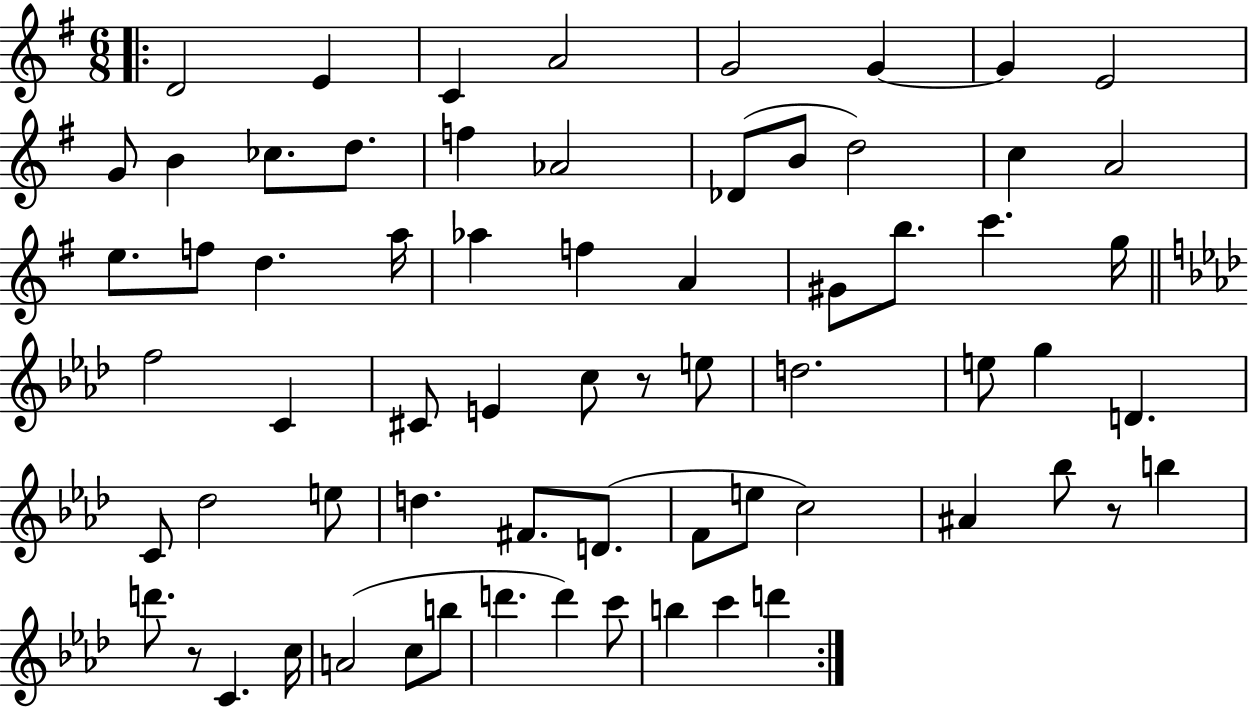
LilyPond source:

{
  \clef treble
  \numericTimeSignature
  \time 6/8
  \key g \major
  \repeat volta 2 { \bar ".|:" d'2 e'4 | c'4 a'2 | g'2 g'4~ | g'4 e'2 | \break g'8 b'4 ces''8. d''8. | f''4 aes'2 | des'8( b'8 d''2) | c''4 a'2 | \break e''8. f''8 d''4. a''16 | aes''4 f''4 a'4 | gis'8 b''8. c'''4. g''16 | \bar "||" \break \key aes \major f''2 c'4 | cis'8 e'4 c''8 r8 e''8 | d''2. | e''8 g''4 d'4. | \break c'8 des''2 e''8 | d''4. fis'8. d'8.( | f'8 e''8 c''2) | ais'4 bes''8 r8 b''4 | \break d'''8. r8 c'4. c''16 | a'2( c''8 b''8 | d'''4. d'''4) c'''8 | b''4 c'''4 d'''4 | \break }
}